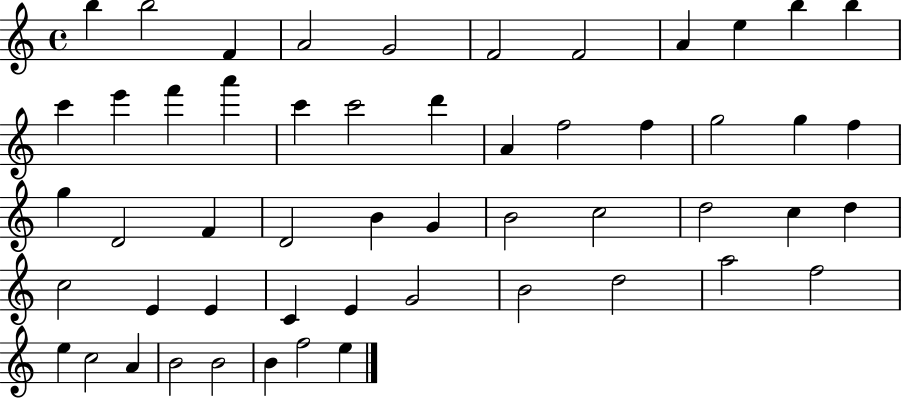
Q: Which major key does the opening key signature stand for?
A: C major